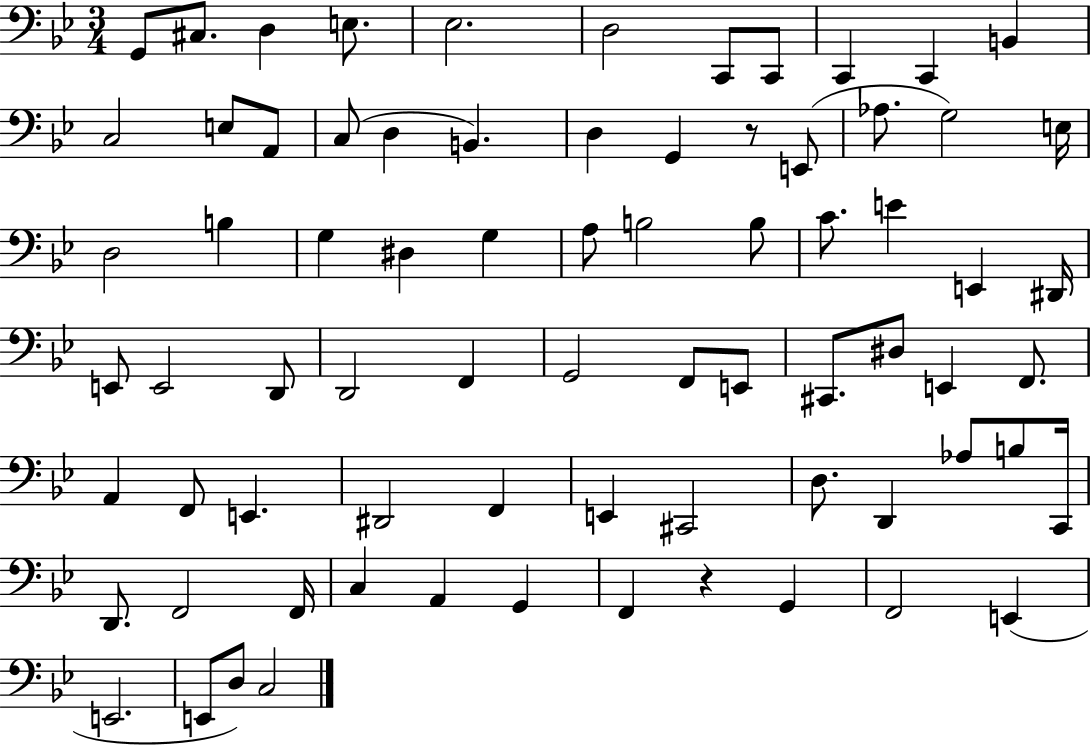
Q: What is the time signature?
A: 3/4